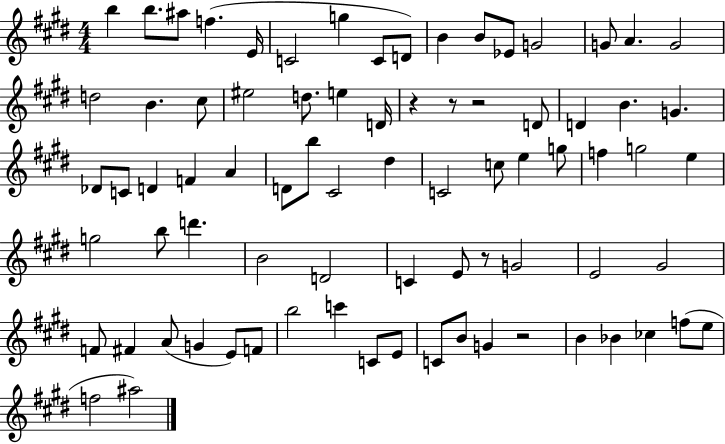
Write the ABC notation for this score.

X:1
T:
M:4/4
L:1/8
K:E
b2 b3/2 ^a (=f3 E/2 | =C4 =g2 =C =D) | B2 B _E =G4 | =G A3 =G4 |
=d4 B3 c | ^e4 =d3/2 =e2 =D/2 | z2 z z4 =D | =D2 B3 =G3 |
_D =C =D2 =F2 A2 | =D b C4 ^d2 | =C4 =c e2 =g | =f2 =g4 e2 |
=g4 b =d'3 | B4 =D4 | =C2 E z =G4 | E4 G4 |
=F ^F2 (A =G2 E) =F | b4 =c'2 =C E | =C B =G2 z4 | B2 _B2 _c2 (=f e |
=f4 ^a4) |]